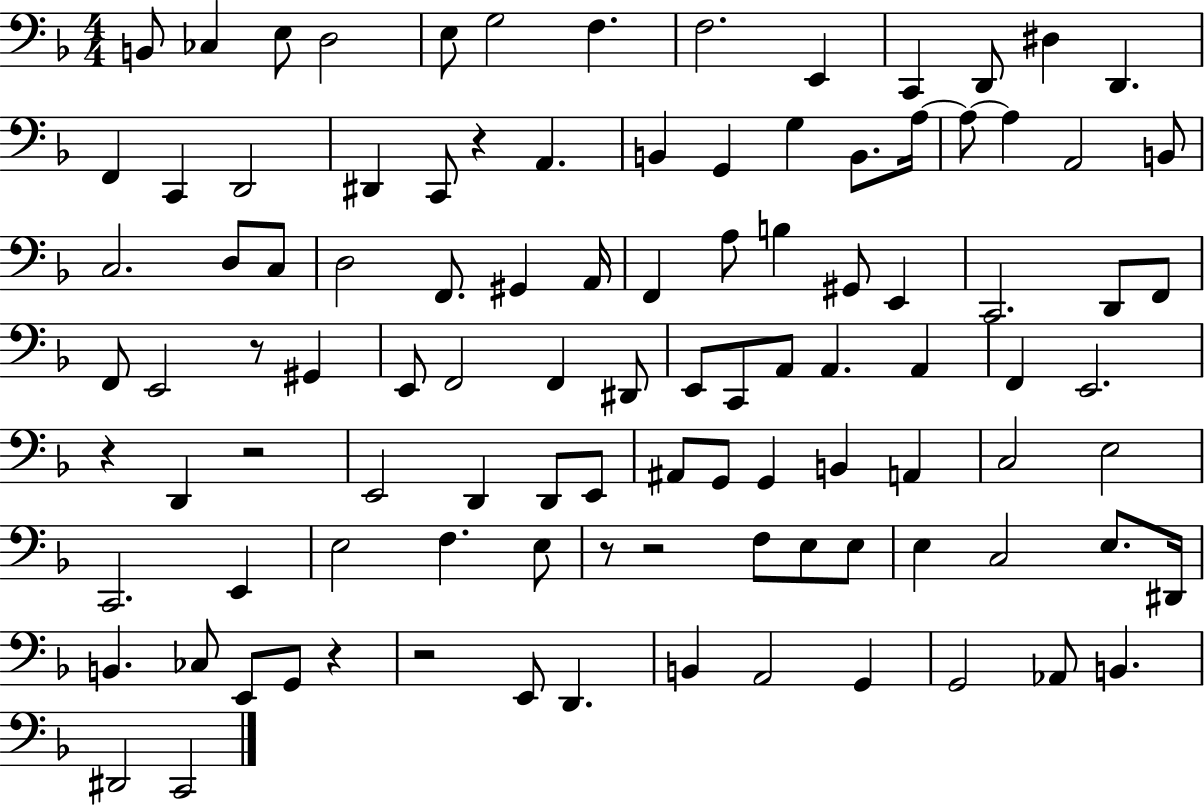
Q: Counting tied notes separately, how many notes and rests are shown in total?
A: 103